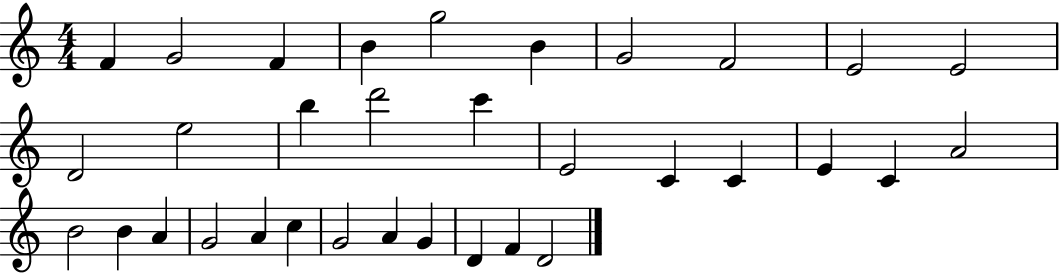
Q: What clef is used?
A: treble